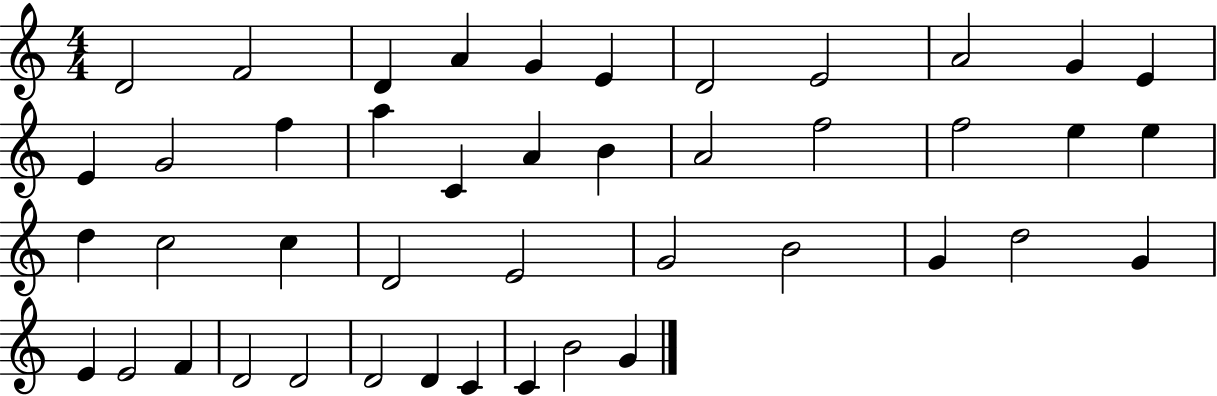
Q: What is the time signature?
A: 4/4